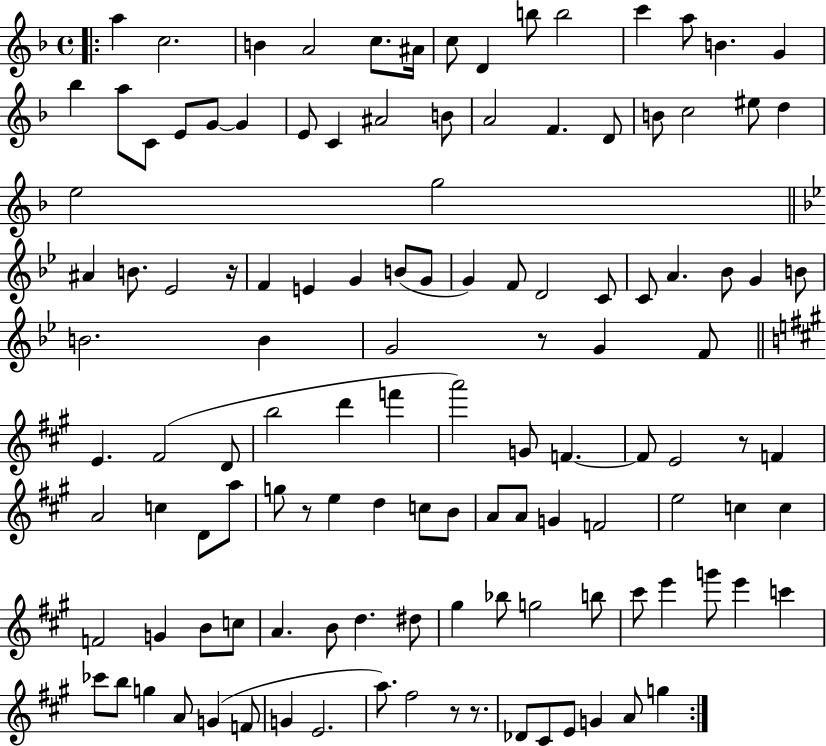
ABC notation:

X:1
T:
M:C
L:1/8
K:F
|: a2 c6 | =B2 A4 c3/2 ^A/2 | c D2 =b =b4 | c'2 a =B3 G2 |
b2 a C E G- G2 | E C2 ^A4 =B | A4 F3 D | =B c4 ^e d2 |
e4 g4 ||
K:Bb
^A2 =B3/2 E4 z/2 | F2 =E2 G2 (=B G | G2) F D4 C | C A3 B G2 =B |
=B6 =B2 | G4 z G2 F ||
K:A
E3 (F4 D | b4 d'2 =f'2 | a'4) =G =F3- | =F E4 z =F2 |
A4 =c2 D a | =g z e2 d2 =c B | A A =G2 =F4 | e4 =c2 =c2 |
=F4 =G2 B =c | A3 B d3 ^d | g2 _b =g4 =b | c' e'2 =g' e'2 =c'2 |
_c' b =g2 A (=G2 =F | =G2 E6 | a3/2) f4 z z3/2 | _D C E =G2 A =g2 :|